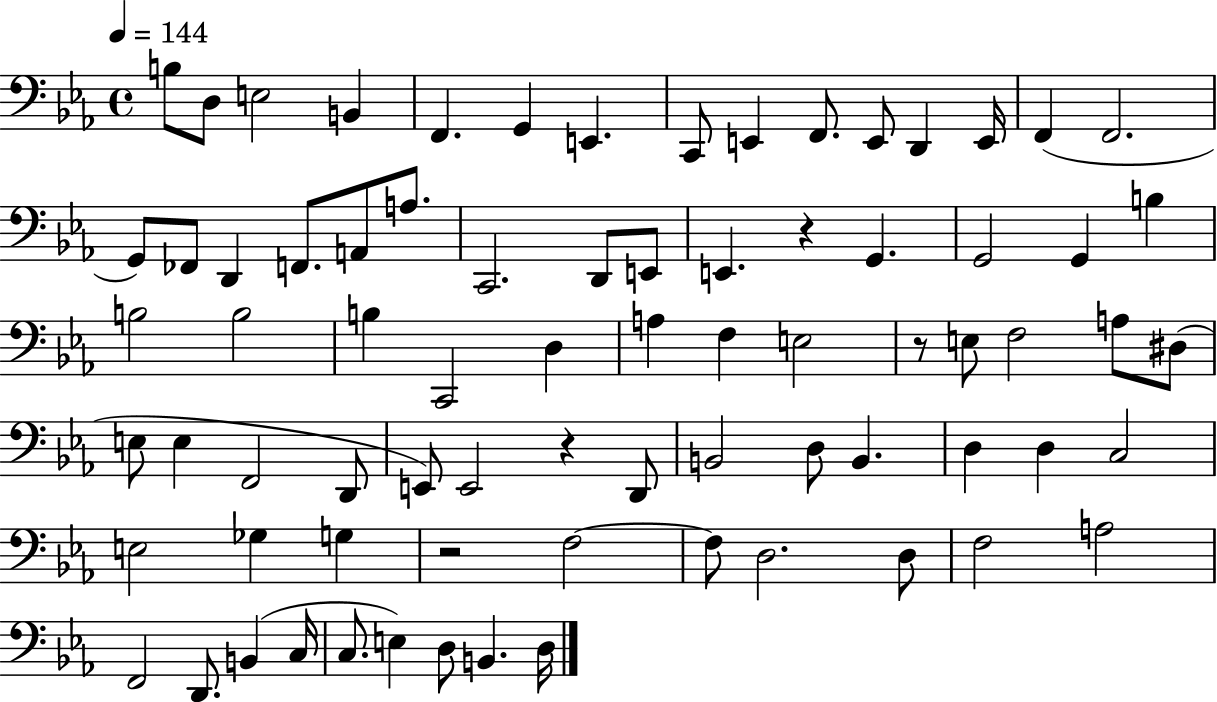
X:1
T:
M:C
L:1/8
Q:1/4=144
K:Eb clef=bass
=B, D, =E,4 =B,,2 | F,,3 G,,2 =E,,3 | C,, =E,,2 F,,3/2 =E,, D,,2 =E,,/2 | (F,,2 F,,6 |
G,,) _F,, D,,2 =F,,3/2 =A,, =A,3/2 | C,,6 D,, =E,, | =E,,3 z2 G,,3 | G,,4 G,,2 =B,2 |
=B,4 =B,4 | =B,2 C,,4 D,2 | =A,2 F,2 =E,4 | z =E, F,4 =A, (^D, |
=E, =E,2 F,,4 D,, | =E,,) =E,,4 z2 D,, | =B,,4 D, =B,,3 | D,2 D,2 C,4 |
=E,4 _G,2 =G,2 | z4 F,4- | F, D,6 D, | F,4 =A,4 |
F,,4 D,,3/2 (=B,,2 C,/2 | C,3/2 =E,2) D, =B,,3 D,/2 |]